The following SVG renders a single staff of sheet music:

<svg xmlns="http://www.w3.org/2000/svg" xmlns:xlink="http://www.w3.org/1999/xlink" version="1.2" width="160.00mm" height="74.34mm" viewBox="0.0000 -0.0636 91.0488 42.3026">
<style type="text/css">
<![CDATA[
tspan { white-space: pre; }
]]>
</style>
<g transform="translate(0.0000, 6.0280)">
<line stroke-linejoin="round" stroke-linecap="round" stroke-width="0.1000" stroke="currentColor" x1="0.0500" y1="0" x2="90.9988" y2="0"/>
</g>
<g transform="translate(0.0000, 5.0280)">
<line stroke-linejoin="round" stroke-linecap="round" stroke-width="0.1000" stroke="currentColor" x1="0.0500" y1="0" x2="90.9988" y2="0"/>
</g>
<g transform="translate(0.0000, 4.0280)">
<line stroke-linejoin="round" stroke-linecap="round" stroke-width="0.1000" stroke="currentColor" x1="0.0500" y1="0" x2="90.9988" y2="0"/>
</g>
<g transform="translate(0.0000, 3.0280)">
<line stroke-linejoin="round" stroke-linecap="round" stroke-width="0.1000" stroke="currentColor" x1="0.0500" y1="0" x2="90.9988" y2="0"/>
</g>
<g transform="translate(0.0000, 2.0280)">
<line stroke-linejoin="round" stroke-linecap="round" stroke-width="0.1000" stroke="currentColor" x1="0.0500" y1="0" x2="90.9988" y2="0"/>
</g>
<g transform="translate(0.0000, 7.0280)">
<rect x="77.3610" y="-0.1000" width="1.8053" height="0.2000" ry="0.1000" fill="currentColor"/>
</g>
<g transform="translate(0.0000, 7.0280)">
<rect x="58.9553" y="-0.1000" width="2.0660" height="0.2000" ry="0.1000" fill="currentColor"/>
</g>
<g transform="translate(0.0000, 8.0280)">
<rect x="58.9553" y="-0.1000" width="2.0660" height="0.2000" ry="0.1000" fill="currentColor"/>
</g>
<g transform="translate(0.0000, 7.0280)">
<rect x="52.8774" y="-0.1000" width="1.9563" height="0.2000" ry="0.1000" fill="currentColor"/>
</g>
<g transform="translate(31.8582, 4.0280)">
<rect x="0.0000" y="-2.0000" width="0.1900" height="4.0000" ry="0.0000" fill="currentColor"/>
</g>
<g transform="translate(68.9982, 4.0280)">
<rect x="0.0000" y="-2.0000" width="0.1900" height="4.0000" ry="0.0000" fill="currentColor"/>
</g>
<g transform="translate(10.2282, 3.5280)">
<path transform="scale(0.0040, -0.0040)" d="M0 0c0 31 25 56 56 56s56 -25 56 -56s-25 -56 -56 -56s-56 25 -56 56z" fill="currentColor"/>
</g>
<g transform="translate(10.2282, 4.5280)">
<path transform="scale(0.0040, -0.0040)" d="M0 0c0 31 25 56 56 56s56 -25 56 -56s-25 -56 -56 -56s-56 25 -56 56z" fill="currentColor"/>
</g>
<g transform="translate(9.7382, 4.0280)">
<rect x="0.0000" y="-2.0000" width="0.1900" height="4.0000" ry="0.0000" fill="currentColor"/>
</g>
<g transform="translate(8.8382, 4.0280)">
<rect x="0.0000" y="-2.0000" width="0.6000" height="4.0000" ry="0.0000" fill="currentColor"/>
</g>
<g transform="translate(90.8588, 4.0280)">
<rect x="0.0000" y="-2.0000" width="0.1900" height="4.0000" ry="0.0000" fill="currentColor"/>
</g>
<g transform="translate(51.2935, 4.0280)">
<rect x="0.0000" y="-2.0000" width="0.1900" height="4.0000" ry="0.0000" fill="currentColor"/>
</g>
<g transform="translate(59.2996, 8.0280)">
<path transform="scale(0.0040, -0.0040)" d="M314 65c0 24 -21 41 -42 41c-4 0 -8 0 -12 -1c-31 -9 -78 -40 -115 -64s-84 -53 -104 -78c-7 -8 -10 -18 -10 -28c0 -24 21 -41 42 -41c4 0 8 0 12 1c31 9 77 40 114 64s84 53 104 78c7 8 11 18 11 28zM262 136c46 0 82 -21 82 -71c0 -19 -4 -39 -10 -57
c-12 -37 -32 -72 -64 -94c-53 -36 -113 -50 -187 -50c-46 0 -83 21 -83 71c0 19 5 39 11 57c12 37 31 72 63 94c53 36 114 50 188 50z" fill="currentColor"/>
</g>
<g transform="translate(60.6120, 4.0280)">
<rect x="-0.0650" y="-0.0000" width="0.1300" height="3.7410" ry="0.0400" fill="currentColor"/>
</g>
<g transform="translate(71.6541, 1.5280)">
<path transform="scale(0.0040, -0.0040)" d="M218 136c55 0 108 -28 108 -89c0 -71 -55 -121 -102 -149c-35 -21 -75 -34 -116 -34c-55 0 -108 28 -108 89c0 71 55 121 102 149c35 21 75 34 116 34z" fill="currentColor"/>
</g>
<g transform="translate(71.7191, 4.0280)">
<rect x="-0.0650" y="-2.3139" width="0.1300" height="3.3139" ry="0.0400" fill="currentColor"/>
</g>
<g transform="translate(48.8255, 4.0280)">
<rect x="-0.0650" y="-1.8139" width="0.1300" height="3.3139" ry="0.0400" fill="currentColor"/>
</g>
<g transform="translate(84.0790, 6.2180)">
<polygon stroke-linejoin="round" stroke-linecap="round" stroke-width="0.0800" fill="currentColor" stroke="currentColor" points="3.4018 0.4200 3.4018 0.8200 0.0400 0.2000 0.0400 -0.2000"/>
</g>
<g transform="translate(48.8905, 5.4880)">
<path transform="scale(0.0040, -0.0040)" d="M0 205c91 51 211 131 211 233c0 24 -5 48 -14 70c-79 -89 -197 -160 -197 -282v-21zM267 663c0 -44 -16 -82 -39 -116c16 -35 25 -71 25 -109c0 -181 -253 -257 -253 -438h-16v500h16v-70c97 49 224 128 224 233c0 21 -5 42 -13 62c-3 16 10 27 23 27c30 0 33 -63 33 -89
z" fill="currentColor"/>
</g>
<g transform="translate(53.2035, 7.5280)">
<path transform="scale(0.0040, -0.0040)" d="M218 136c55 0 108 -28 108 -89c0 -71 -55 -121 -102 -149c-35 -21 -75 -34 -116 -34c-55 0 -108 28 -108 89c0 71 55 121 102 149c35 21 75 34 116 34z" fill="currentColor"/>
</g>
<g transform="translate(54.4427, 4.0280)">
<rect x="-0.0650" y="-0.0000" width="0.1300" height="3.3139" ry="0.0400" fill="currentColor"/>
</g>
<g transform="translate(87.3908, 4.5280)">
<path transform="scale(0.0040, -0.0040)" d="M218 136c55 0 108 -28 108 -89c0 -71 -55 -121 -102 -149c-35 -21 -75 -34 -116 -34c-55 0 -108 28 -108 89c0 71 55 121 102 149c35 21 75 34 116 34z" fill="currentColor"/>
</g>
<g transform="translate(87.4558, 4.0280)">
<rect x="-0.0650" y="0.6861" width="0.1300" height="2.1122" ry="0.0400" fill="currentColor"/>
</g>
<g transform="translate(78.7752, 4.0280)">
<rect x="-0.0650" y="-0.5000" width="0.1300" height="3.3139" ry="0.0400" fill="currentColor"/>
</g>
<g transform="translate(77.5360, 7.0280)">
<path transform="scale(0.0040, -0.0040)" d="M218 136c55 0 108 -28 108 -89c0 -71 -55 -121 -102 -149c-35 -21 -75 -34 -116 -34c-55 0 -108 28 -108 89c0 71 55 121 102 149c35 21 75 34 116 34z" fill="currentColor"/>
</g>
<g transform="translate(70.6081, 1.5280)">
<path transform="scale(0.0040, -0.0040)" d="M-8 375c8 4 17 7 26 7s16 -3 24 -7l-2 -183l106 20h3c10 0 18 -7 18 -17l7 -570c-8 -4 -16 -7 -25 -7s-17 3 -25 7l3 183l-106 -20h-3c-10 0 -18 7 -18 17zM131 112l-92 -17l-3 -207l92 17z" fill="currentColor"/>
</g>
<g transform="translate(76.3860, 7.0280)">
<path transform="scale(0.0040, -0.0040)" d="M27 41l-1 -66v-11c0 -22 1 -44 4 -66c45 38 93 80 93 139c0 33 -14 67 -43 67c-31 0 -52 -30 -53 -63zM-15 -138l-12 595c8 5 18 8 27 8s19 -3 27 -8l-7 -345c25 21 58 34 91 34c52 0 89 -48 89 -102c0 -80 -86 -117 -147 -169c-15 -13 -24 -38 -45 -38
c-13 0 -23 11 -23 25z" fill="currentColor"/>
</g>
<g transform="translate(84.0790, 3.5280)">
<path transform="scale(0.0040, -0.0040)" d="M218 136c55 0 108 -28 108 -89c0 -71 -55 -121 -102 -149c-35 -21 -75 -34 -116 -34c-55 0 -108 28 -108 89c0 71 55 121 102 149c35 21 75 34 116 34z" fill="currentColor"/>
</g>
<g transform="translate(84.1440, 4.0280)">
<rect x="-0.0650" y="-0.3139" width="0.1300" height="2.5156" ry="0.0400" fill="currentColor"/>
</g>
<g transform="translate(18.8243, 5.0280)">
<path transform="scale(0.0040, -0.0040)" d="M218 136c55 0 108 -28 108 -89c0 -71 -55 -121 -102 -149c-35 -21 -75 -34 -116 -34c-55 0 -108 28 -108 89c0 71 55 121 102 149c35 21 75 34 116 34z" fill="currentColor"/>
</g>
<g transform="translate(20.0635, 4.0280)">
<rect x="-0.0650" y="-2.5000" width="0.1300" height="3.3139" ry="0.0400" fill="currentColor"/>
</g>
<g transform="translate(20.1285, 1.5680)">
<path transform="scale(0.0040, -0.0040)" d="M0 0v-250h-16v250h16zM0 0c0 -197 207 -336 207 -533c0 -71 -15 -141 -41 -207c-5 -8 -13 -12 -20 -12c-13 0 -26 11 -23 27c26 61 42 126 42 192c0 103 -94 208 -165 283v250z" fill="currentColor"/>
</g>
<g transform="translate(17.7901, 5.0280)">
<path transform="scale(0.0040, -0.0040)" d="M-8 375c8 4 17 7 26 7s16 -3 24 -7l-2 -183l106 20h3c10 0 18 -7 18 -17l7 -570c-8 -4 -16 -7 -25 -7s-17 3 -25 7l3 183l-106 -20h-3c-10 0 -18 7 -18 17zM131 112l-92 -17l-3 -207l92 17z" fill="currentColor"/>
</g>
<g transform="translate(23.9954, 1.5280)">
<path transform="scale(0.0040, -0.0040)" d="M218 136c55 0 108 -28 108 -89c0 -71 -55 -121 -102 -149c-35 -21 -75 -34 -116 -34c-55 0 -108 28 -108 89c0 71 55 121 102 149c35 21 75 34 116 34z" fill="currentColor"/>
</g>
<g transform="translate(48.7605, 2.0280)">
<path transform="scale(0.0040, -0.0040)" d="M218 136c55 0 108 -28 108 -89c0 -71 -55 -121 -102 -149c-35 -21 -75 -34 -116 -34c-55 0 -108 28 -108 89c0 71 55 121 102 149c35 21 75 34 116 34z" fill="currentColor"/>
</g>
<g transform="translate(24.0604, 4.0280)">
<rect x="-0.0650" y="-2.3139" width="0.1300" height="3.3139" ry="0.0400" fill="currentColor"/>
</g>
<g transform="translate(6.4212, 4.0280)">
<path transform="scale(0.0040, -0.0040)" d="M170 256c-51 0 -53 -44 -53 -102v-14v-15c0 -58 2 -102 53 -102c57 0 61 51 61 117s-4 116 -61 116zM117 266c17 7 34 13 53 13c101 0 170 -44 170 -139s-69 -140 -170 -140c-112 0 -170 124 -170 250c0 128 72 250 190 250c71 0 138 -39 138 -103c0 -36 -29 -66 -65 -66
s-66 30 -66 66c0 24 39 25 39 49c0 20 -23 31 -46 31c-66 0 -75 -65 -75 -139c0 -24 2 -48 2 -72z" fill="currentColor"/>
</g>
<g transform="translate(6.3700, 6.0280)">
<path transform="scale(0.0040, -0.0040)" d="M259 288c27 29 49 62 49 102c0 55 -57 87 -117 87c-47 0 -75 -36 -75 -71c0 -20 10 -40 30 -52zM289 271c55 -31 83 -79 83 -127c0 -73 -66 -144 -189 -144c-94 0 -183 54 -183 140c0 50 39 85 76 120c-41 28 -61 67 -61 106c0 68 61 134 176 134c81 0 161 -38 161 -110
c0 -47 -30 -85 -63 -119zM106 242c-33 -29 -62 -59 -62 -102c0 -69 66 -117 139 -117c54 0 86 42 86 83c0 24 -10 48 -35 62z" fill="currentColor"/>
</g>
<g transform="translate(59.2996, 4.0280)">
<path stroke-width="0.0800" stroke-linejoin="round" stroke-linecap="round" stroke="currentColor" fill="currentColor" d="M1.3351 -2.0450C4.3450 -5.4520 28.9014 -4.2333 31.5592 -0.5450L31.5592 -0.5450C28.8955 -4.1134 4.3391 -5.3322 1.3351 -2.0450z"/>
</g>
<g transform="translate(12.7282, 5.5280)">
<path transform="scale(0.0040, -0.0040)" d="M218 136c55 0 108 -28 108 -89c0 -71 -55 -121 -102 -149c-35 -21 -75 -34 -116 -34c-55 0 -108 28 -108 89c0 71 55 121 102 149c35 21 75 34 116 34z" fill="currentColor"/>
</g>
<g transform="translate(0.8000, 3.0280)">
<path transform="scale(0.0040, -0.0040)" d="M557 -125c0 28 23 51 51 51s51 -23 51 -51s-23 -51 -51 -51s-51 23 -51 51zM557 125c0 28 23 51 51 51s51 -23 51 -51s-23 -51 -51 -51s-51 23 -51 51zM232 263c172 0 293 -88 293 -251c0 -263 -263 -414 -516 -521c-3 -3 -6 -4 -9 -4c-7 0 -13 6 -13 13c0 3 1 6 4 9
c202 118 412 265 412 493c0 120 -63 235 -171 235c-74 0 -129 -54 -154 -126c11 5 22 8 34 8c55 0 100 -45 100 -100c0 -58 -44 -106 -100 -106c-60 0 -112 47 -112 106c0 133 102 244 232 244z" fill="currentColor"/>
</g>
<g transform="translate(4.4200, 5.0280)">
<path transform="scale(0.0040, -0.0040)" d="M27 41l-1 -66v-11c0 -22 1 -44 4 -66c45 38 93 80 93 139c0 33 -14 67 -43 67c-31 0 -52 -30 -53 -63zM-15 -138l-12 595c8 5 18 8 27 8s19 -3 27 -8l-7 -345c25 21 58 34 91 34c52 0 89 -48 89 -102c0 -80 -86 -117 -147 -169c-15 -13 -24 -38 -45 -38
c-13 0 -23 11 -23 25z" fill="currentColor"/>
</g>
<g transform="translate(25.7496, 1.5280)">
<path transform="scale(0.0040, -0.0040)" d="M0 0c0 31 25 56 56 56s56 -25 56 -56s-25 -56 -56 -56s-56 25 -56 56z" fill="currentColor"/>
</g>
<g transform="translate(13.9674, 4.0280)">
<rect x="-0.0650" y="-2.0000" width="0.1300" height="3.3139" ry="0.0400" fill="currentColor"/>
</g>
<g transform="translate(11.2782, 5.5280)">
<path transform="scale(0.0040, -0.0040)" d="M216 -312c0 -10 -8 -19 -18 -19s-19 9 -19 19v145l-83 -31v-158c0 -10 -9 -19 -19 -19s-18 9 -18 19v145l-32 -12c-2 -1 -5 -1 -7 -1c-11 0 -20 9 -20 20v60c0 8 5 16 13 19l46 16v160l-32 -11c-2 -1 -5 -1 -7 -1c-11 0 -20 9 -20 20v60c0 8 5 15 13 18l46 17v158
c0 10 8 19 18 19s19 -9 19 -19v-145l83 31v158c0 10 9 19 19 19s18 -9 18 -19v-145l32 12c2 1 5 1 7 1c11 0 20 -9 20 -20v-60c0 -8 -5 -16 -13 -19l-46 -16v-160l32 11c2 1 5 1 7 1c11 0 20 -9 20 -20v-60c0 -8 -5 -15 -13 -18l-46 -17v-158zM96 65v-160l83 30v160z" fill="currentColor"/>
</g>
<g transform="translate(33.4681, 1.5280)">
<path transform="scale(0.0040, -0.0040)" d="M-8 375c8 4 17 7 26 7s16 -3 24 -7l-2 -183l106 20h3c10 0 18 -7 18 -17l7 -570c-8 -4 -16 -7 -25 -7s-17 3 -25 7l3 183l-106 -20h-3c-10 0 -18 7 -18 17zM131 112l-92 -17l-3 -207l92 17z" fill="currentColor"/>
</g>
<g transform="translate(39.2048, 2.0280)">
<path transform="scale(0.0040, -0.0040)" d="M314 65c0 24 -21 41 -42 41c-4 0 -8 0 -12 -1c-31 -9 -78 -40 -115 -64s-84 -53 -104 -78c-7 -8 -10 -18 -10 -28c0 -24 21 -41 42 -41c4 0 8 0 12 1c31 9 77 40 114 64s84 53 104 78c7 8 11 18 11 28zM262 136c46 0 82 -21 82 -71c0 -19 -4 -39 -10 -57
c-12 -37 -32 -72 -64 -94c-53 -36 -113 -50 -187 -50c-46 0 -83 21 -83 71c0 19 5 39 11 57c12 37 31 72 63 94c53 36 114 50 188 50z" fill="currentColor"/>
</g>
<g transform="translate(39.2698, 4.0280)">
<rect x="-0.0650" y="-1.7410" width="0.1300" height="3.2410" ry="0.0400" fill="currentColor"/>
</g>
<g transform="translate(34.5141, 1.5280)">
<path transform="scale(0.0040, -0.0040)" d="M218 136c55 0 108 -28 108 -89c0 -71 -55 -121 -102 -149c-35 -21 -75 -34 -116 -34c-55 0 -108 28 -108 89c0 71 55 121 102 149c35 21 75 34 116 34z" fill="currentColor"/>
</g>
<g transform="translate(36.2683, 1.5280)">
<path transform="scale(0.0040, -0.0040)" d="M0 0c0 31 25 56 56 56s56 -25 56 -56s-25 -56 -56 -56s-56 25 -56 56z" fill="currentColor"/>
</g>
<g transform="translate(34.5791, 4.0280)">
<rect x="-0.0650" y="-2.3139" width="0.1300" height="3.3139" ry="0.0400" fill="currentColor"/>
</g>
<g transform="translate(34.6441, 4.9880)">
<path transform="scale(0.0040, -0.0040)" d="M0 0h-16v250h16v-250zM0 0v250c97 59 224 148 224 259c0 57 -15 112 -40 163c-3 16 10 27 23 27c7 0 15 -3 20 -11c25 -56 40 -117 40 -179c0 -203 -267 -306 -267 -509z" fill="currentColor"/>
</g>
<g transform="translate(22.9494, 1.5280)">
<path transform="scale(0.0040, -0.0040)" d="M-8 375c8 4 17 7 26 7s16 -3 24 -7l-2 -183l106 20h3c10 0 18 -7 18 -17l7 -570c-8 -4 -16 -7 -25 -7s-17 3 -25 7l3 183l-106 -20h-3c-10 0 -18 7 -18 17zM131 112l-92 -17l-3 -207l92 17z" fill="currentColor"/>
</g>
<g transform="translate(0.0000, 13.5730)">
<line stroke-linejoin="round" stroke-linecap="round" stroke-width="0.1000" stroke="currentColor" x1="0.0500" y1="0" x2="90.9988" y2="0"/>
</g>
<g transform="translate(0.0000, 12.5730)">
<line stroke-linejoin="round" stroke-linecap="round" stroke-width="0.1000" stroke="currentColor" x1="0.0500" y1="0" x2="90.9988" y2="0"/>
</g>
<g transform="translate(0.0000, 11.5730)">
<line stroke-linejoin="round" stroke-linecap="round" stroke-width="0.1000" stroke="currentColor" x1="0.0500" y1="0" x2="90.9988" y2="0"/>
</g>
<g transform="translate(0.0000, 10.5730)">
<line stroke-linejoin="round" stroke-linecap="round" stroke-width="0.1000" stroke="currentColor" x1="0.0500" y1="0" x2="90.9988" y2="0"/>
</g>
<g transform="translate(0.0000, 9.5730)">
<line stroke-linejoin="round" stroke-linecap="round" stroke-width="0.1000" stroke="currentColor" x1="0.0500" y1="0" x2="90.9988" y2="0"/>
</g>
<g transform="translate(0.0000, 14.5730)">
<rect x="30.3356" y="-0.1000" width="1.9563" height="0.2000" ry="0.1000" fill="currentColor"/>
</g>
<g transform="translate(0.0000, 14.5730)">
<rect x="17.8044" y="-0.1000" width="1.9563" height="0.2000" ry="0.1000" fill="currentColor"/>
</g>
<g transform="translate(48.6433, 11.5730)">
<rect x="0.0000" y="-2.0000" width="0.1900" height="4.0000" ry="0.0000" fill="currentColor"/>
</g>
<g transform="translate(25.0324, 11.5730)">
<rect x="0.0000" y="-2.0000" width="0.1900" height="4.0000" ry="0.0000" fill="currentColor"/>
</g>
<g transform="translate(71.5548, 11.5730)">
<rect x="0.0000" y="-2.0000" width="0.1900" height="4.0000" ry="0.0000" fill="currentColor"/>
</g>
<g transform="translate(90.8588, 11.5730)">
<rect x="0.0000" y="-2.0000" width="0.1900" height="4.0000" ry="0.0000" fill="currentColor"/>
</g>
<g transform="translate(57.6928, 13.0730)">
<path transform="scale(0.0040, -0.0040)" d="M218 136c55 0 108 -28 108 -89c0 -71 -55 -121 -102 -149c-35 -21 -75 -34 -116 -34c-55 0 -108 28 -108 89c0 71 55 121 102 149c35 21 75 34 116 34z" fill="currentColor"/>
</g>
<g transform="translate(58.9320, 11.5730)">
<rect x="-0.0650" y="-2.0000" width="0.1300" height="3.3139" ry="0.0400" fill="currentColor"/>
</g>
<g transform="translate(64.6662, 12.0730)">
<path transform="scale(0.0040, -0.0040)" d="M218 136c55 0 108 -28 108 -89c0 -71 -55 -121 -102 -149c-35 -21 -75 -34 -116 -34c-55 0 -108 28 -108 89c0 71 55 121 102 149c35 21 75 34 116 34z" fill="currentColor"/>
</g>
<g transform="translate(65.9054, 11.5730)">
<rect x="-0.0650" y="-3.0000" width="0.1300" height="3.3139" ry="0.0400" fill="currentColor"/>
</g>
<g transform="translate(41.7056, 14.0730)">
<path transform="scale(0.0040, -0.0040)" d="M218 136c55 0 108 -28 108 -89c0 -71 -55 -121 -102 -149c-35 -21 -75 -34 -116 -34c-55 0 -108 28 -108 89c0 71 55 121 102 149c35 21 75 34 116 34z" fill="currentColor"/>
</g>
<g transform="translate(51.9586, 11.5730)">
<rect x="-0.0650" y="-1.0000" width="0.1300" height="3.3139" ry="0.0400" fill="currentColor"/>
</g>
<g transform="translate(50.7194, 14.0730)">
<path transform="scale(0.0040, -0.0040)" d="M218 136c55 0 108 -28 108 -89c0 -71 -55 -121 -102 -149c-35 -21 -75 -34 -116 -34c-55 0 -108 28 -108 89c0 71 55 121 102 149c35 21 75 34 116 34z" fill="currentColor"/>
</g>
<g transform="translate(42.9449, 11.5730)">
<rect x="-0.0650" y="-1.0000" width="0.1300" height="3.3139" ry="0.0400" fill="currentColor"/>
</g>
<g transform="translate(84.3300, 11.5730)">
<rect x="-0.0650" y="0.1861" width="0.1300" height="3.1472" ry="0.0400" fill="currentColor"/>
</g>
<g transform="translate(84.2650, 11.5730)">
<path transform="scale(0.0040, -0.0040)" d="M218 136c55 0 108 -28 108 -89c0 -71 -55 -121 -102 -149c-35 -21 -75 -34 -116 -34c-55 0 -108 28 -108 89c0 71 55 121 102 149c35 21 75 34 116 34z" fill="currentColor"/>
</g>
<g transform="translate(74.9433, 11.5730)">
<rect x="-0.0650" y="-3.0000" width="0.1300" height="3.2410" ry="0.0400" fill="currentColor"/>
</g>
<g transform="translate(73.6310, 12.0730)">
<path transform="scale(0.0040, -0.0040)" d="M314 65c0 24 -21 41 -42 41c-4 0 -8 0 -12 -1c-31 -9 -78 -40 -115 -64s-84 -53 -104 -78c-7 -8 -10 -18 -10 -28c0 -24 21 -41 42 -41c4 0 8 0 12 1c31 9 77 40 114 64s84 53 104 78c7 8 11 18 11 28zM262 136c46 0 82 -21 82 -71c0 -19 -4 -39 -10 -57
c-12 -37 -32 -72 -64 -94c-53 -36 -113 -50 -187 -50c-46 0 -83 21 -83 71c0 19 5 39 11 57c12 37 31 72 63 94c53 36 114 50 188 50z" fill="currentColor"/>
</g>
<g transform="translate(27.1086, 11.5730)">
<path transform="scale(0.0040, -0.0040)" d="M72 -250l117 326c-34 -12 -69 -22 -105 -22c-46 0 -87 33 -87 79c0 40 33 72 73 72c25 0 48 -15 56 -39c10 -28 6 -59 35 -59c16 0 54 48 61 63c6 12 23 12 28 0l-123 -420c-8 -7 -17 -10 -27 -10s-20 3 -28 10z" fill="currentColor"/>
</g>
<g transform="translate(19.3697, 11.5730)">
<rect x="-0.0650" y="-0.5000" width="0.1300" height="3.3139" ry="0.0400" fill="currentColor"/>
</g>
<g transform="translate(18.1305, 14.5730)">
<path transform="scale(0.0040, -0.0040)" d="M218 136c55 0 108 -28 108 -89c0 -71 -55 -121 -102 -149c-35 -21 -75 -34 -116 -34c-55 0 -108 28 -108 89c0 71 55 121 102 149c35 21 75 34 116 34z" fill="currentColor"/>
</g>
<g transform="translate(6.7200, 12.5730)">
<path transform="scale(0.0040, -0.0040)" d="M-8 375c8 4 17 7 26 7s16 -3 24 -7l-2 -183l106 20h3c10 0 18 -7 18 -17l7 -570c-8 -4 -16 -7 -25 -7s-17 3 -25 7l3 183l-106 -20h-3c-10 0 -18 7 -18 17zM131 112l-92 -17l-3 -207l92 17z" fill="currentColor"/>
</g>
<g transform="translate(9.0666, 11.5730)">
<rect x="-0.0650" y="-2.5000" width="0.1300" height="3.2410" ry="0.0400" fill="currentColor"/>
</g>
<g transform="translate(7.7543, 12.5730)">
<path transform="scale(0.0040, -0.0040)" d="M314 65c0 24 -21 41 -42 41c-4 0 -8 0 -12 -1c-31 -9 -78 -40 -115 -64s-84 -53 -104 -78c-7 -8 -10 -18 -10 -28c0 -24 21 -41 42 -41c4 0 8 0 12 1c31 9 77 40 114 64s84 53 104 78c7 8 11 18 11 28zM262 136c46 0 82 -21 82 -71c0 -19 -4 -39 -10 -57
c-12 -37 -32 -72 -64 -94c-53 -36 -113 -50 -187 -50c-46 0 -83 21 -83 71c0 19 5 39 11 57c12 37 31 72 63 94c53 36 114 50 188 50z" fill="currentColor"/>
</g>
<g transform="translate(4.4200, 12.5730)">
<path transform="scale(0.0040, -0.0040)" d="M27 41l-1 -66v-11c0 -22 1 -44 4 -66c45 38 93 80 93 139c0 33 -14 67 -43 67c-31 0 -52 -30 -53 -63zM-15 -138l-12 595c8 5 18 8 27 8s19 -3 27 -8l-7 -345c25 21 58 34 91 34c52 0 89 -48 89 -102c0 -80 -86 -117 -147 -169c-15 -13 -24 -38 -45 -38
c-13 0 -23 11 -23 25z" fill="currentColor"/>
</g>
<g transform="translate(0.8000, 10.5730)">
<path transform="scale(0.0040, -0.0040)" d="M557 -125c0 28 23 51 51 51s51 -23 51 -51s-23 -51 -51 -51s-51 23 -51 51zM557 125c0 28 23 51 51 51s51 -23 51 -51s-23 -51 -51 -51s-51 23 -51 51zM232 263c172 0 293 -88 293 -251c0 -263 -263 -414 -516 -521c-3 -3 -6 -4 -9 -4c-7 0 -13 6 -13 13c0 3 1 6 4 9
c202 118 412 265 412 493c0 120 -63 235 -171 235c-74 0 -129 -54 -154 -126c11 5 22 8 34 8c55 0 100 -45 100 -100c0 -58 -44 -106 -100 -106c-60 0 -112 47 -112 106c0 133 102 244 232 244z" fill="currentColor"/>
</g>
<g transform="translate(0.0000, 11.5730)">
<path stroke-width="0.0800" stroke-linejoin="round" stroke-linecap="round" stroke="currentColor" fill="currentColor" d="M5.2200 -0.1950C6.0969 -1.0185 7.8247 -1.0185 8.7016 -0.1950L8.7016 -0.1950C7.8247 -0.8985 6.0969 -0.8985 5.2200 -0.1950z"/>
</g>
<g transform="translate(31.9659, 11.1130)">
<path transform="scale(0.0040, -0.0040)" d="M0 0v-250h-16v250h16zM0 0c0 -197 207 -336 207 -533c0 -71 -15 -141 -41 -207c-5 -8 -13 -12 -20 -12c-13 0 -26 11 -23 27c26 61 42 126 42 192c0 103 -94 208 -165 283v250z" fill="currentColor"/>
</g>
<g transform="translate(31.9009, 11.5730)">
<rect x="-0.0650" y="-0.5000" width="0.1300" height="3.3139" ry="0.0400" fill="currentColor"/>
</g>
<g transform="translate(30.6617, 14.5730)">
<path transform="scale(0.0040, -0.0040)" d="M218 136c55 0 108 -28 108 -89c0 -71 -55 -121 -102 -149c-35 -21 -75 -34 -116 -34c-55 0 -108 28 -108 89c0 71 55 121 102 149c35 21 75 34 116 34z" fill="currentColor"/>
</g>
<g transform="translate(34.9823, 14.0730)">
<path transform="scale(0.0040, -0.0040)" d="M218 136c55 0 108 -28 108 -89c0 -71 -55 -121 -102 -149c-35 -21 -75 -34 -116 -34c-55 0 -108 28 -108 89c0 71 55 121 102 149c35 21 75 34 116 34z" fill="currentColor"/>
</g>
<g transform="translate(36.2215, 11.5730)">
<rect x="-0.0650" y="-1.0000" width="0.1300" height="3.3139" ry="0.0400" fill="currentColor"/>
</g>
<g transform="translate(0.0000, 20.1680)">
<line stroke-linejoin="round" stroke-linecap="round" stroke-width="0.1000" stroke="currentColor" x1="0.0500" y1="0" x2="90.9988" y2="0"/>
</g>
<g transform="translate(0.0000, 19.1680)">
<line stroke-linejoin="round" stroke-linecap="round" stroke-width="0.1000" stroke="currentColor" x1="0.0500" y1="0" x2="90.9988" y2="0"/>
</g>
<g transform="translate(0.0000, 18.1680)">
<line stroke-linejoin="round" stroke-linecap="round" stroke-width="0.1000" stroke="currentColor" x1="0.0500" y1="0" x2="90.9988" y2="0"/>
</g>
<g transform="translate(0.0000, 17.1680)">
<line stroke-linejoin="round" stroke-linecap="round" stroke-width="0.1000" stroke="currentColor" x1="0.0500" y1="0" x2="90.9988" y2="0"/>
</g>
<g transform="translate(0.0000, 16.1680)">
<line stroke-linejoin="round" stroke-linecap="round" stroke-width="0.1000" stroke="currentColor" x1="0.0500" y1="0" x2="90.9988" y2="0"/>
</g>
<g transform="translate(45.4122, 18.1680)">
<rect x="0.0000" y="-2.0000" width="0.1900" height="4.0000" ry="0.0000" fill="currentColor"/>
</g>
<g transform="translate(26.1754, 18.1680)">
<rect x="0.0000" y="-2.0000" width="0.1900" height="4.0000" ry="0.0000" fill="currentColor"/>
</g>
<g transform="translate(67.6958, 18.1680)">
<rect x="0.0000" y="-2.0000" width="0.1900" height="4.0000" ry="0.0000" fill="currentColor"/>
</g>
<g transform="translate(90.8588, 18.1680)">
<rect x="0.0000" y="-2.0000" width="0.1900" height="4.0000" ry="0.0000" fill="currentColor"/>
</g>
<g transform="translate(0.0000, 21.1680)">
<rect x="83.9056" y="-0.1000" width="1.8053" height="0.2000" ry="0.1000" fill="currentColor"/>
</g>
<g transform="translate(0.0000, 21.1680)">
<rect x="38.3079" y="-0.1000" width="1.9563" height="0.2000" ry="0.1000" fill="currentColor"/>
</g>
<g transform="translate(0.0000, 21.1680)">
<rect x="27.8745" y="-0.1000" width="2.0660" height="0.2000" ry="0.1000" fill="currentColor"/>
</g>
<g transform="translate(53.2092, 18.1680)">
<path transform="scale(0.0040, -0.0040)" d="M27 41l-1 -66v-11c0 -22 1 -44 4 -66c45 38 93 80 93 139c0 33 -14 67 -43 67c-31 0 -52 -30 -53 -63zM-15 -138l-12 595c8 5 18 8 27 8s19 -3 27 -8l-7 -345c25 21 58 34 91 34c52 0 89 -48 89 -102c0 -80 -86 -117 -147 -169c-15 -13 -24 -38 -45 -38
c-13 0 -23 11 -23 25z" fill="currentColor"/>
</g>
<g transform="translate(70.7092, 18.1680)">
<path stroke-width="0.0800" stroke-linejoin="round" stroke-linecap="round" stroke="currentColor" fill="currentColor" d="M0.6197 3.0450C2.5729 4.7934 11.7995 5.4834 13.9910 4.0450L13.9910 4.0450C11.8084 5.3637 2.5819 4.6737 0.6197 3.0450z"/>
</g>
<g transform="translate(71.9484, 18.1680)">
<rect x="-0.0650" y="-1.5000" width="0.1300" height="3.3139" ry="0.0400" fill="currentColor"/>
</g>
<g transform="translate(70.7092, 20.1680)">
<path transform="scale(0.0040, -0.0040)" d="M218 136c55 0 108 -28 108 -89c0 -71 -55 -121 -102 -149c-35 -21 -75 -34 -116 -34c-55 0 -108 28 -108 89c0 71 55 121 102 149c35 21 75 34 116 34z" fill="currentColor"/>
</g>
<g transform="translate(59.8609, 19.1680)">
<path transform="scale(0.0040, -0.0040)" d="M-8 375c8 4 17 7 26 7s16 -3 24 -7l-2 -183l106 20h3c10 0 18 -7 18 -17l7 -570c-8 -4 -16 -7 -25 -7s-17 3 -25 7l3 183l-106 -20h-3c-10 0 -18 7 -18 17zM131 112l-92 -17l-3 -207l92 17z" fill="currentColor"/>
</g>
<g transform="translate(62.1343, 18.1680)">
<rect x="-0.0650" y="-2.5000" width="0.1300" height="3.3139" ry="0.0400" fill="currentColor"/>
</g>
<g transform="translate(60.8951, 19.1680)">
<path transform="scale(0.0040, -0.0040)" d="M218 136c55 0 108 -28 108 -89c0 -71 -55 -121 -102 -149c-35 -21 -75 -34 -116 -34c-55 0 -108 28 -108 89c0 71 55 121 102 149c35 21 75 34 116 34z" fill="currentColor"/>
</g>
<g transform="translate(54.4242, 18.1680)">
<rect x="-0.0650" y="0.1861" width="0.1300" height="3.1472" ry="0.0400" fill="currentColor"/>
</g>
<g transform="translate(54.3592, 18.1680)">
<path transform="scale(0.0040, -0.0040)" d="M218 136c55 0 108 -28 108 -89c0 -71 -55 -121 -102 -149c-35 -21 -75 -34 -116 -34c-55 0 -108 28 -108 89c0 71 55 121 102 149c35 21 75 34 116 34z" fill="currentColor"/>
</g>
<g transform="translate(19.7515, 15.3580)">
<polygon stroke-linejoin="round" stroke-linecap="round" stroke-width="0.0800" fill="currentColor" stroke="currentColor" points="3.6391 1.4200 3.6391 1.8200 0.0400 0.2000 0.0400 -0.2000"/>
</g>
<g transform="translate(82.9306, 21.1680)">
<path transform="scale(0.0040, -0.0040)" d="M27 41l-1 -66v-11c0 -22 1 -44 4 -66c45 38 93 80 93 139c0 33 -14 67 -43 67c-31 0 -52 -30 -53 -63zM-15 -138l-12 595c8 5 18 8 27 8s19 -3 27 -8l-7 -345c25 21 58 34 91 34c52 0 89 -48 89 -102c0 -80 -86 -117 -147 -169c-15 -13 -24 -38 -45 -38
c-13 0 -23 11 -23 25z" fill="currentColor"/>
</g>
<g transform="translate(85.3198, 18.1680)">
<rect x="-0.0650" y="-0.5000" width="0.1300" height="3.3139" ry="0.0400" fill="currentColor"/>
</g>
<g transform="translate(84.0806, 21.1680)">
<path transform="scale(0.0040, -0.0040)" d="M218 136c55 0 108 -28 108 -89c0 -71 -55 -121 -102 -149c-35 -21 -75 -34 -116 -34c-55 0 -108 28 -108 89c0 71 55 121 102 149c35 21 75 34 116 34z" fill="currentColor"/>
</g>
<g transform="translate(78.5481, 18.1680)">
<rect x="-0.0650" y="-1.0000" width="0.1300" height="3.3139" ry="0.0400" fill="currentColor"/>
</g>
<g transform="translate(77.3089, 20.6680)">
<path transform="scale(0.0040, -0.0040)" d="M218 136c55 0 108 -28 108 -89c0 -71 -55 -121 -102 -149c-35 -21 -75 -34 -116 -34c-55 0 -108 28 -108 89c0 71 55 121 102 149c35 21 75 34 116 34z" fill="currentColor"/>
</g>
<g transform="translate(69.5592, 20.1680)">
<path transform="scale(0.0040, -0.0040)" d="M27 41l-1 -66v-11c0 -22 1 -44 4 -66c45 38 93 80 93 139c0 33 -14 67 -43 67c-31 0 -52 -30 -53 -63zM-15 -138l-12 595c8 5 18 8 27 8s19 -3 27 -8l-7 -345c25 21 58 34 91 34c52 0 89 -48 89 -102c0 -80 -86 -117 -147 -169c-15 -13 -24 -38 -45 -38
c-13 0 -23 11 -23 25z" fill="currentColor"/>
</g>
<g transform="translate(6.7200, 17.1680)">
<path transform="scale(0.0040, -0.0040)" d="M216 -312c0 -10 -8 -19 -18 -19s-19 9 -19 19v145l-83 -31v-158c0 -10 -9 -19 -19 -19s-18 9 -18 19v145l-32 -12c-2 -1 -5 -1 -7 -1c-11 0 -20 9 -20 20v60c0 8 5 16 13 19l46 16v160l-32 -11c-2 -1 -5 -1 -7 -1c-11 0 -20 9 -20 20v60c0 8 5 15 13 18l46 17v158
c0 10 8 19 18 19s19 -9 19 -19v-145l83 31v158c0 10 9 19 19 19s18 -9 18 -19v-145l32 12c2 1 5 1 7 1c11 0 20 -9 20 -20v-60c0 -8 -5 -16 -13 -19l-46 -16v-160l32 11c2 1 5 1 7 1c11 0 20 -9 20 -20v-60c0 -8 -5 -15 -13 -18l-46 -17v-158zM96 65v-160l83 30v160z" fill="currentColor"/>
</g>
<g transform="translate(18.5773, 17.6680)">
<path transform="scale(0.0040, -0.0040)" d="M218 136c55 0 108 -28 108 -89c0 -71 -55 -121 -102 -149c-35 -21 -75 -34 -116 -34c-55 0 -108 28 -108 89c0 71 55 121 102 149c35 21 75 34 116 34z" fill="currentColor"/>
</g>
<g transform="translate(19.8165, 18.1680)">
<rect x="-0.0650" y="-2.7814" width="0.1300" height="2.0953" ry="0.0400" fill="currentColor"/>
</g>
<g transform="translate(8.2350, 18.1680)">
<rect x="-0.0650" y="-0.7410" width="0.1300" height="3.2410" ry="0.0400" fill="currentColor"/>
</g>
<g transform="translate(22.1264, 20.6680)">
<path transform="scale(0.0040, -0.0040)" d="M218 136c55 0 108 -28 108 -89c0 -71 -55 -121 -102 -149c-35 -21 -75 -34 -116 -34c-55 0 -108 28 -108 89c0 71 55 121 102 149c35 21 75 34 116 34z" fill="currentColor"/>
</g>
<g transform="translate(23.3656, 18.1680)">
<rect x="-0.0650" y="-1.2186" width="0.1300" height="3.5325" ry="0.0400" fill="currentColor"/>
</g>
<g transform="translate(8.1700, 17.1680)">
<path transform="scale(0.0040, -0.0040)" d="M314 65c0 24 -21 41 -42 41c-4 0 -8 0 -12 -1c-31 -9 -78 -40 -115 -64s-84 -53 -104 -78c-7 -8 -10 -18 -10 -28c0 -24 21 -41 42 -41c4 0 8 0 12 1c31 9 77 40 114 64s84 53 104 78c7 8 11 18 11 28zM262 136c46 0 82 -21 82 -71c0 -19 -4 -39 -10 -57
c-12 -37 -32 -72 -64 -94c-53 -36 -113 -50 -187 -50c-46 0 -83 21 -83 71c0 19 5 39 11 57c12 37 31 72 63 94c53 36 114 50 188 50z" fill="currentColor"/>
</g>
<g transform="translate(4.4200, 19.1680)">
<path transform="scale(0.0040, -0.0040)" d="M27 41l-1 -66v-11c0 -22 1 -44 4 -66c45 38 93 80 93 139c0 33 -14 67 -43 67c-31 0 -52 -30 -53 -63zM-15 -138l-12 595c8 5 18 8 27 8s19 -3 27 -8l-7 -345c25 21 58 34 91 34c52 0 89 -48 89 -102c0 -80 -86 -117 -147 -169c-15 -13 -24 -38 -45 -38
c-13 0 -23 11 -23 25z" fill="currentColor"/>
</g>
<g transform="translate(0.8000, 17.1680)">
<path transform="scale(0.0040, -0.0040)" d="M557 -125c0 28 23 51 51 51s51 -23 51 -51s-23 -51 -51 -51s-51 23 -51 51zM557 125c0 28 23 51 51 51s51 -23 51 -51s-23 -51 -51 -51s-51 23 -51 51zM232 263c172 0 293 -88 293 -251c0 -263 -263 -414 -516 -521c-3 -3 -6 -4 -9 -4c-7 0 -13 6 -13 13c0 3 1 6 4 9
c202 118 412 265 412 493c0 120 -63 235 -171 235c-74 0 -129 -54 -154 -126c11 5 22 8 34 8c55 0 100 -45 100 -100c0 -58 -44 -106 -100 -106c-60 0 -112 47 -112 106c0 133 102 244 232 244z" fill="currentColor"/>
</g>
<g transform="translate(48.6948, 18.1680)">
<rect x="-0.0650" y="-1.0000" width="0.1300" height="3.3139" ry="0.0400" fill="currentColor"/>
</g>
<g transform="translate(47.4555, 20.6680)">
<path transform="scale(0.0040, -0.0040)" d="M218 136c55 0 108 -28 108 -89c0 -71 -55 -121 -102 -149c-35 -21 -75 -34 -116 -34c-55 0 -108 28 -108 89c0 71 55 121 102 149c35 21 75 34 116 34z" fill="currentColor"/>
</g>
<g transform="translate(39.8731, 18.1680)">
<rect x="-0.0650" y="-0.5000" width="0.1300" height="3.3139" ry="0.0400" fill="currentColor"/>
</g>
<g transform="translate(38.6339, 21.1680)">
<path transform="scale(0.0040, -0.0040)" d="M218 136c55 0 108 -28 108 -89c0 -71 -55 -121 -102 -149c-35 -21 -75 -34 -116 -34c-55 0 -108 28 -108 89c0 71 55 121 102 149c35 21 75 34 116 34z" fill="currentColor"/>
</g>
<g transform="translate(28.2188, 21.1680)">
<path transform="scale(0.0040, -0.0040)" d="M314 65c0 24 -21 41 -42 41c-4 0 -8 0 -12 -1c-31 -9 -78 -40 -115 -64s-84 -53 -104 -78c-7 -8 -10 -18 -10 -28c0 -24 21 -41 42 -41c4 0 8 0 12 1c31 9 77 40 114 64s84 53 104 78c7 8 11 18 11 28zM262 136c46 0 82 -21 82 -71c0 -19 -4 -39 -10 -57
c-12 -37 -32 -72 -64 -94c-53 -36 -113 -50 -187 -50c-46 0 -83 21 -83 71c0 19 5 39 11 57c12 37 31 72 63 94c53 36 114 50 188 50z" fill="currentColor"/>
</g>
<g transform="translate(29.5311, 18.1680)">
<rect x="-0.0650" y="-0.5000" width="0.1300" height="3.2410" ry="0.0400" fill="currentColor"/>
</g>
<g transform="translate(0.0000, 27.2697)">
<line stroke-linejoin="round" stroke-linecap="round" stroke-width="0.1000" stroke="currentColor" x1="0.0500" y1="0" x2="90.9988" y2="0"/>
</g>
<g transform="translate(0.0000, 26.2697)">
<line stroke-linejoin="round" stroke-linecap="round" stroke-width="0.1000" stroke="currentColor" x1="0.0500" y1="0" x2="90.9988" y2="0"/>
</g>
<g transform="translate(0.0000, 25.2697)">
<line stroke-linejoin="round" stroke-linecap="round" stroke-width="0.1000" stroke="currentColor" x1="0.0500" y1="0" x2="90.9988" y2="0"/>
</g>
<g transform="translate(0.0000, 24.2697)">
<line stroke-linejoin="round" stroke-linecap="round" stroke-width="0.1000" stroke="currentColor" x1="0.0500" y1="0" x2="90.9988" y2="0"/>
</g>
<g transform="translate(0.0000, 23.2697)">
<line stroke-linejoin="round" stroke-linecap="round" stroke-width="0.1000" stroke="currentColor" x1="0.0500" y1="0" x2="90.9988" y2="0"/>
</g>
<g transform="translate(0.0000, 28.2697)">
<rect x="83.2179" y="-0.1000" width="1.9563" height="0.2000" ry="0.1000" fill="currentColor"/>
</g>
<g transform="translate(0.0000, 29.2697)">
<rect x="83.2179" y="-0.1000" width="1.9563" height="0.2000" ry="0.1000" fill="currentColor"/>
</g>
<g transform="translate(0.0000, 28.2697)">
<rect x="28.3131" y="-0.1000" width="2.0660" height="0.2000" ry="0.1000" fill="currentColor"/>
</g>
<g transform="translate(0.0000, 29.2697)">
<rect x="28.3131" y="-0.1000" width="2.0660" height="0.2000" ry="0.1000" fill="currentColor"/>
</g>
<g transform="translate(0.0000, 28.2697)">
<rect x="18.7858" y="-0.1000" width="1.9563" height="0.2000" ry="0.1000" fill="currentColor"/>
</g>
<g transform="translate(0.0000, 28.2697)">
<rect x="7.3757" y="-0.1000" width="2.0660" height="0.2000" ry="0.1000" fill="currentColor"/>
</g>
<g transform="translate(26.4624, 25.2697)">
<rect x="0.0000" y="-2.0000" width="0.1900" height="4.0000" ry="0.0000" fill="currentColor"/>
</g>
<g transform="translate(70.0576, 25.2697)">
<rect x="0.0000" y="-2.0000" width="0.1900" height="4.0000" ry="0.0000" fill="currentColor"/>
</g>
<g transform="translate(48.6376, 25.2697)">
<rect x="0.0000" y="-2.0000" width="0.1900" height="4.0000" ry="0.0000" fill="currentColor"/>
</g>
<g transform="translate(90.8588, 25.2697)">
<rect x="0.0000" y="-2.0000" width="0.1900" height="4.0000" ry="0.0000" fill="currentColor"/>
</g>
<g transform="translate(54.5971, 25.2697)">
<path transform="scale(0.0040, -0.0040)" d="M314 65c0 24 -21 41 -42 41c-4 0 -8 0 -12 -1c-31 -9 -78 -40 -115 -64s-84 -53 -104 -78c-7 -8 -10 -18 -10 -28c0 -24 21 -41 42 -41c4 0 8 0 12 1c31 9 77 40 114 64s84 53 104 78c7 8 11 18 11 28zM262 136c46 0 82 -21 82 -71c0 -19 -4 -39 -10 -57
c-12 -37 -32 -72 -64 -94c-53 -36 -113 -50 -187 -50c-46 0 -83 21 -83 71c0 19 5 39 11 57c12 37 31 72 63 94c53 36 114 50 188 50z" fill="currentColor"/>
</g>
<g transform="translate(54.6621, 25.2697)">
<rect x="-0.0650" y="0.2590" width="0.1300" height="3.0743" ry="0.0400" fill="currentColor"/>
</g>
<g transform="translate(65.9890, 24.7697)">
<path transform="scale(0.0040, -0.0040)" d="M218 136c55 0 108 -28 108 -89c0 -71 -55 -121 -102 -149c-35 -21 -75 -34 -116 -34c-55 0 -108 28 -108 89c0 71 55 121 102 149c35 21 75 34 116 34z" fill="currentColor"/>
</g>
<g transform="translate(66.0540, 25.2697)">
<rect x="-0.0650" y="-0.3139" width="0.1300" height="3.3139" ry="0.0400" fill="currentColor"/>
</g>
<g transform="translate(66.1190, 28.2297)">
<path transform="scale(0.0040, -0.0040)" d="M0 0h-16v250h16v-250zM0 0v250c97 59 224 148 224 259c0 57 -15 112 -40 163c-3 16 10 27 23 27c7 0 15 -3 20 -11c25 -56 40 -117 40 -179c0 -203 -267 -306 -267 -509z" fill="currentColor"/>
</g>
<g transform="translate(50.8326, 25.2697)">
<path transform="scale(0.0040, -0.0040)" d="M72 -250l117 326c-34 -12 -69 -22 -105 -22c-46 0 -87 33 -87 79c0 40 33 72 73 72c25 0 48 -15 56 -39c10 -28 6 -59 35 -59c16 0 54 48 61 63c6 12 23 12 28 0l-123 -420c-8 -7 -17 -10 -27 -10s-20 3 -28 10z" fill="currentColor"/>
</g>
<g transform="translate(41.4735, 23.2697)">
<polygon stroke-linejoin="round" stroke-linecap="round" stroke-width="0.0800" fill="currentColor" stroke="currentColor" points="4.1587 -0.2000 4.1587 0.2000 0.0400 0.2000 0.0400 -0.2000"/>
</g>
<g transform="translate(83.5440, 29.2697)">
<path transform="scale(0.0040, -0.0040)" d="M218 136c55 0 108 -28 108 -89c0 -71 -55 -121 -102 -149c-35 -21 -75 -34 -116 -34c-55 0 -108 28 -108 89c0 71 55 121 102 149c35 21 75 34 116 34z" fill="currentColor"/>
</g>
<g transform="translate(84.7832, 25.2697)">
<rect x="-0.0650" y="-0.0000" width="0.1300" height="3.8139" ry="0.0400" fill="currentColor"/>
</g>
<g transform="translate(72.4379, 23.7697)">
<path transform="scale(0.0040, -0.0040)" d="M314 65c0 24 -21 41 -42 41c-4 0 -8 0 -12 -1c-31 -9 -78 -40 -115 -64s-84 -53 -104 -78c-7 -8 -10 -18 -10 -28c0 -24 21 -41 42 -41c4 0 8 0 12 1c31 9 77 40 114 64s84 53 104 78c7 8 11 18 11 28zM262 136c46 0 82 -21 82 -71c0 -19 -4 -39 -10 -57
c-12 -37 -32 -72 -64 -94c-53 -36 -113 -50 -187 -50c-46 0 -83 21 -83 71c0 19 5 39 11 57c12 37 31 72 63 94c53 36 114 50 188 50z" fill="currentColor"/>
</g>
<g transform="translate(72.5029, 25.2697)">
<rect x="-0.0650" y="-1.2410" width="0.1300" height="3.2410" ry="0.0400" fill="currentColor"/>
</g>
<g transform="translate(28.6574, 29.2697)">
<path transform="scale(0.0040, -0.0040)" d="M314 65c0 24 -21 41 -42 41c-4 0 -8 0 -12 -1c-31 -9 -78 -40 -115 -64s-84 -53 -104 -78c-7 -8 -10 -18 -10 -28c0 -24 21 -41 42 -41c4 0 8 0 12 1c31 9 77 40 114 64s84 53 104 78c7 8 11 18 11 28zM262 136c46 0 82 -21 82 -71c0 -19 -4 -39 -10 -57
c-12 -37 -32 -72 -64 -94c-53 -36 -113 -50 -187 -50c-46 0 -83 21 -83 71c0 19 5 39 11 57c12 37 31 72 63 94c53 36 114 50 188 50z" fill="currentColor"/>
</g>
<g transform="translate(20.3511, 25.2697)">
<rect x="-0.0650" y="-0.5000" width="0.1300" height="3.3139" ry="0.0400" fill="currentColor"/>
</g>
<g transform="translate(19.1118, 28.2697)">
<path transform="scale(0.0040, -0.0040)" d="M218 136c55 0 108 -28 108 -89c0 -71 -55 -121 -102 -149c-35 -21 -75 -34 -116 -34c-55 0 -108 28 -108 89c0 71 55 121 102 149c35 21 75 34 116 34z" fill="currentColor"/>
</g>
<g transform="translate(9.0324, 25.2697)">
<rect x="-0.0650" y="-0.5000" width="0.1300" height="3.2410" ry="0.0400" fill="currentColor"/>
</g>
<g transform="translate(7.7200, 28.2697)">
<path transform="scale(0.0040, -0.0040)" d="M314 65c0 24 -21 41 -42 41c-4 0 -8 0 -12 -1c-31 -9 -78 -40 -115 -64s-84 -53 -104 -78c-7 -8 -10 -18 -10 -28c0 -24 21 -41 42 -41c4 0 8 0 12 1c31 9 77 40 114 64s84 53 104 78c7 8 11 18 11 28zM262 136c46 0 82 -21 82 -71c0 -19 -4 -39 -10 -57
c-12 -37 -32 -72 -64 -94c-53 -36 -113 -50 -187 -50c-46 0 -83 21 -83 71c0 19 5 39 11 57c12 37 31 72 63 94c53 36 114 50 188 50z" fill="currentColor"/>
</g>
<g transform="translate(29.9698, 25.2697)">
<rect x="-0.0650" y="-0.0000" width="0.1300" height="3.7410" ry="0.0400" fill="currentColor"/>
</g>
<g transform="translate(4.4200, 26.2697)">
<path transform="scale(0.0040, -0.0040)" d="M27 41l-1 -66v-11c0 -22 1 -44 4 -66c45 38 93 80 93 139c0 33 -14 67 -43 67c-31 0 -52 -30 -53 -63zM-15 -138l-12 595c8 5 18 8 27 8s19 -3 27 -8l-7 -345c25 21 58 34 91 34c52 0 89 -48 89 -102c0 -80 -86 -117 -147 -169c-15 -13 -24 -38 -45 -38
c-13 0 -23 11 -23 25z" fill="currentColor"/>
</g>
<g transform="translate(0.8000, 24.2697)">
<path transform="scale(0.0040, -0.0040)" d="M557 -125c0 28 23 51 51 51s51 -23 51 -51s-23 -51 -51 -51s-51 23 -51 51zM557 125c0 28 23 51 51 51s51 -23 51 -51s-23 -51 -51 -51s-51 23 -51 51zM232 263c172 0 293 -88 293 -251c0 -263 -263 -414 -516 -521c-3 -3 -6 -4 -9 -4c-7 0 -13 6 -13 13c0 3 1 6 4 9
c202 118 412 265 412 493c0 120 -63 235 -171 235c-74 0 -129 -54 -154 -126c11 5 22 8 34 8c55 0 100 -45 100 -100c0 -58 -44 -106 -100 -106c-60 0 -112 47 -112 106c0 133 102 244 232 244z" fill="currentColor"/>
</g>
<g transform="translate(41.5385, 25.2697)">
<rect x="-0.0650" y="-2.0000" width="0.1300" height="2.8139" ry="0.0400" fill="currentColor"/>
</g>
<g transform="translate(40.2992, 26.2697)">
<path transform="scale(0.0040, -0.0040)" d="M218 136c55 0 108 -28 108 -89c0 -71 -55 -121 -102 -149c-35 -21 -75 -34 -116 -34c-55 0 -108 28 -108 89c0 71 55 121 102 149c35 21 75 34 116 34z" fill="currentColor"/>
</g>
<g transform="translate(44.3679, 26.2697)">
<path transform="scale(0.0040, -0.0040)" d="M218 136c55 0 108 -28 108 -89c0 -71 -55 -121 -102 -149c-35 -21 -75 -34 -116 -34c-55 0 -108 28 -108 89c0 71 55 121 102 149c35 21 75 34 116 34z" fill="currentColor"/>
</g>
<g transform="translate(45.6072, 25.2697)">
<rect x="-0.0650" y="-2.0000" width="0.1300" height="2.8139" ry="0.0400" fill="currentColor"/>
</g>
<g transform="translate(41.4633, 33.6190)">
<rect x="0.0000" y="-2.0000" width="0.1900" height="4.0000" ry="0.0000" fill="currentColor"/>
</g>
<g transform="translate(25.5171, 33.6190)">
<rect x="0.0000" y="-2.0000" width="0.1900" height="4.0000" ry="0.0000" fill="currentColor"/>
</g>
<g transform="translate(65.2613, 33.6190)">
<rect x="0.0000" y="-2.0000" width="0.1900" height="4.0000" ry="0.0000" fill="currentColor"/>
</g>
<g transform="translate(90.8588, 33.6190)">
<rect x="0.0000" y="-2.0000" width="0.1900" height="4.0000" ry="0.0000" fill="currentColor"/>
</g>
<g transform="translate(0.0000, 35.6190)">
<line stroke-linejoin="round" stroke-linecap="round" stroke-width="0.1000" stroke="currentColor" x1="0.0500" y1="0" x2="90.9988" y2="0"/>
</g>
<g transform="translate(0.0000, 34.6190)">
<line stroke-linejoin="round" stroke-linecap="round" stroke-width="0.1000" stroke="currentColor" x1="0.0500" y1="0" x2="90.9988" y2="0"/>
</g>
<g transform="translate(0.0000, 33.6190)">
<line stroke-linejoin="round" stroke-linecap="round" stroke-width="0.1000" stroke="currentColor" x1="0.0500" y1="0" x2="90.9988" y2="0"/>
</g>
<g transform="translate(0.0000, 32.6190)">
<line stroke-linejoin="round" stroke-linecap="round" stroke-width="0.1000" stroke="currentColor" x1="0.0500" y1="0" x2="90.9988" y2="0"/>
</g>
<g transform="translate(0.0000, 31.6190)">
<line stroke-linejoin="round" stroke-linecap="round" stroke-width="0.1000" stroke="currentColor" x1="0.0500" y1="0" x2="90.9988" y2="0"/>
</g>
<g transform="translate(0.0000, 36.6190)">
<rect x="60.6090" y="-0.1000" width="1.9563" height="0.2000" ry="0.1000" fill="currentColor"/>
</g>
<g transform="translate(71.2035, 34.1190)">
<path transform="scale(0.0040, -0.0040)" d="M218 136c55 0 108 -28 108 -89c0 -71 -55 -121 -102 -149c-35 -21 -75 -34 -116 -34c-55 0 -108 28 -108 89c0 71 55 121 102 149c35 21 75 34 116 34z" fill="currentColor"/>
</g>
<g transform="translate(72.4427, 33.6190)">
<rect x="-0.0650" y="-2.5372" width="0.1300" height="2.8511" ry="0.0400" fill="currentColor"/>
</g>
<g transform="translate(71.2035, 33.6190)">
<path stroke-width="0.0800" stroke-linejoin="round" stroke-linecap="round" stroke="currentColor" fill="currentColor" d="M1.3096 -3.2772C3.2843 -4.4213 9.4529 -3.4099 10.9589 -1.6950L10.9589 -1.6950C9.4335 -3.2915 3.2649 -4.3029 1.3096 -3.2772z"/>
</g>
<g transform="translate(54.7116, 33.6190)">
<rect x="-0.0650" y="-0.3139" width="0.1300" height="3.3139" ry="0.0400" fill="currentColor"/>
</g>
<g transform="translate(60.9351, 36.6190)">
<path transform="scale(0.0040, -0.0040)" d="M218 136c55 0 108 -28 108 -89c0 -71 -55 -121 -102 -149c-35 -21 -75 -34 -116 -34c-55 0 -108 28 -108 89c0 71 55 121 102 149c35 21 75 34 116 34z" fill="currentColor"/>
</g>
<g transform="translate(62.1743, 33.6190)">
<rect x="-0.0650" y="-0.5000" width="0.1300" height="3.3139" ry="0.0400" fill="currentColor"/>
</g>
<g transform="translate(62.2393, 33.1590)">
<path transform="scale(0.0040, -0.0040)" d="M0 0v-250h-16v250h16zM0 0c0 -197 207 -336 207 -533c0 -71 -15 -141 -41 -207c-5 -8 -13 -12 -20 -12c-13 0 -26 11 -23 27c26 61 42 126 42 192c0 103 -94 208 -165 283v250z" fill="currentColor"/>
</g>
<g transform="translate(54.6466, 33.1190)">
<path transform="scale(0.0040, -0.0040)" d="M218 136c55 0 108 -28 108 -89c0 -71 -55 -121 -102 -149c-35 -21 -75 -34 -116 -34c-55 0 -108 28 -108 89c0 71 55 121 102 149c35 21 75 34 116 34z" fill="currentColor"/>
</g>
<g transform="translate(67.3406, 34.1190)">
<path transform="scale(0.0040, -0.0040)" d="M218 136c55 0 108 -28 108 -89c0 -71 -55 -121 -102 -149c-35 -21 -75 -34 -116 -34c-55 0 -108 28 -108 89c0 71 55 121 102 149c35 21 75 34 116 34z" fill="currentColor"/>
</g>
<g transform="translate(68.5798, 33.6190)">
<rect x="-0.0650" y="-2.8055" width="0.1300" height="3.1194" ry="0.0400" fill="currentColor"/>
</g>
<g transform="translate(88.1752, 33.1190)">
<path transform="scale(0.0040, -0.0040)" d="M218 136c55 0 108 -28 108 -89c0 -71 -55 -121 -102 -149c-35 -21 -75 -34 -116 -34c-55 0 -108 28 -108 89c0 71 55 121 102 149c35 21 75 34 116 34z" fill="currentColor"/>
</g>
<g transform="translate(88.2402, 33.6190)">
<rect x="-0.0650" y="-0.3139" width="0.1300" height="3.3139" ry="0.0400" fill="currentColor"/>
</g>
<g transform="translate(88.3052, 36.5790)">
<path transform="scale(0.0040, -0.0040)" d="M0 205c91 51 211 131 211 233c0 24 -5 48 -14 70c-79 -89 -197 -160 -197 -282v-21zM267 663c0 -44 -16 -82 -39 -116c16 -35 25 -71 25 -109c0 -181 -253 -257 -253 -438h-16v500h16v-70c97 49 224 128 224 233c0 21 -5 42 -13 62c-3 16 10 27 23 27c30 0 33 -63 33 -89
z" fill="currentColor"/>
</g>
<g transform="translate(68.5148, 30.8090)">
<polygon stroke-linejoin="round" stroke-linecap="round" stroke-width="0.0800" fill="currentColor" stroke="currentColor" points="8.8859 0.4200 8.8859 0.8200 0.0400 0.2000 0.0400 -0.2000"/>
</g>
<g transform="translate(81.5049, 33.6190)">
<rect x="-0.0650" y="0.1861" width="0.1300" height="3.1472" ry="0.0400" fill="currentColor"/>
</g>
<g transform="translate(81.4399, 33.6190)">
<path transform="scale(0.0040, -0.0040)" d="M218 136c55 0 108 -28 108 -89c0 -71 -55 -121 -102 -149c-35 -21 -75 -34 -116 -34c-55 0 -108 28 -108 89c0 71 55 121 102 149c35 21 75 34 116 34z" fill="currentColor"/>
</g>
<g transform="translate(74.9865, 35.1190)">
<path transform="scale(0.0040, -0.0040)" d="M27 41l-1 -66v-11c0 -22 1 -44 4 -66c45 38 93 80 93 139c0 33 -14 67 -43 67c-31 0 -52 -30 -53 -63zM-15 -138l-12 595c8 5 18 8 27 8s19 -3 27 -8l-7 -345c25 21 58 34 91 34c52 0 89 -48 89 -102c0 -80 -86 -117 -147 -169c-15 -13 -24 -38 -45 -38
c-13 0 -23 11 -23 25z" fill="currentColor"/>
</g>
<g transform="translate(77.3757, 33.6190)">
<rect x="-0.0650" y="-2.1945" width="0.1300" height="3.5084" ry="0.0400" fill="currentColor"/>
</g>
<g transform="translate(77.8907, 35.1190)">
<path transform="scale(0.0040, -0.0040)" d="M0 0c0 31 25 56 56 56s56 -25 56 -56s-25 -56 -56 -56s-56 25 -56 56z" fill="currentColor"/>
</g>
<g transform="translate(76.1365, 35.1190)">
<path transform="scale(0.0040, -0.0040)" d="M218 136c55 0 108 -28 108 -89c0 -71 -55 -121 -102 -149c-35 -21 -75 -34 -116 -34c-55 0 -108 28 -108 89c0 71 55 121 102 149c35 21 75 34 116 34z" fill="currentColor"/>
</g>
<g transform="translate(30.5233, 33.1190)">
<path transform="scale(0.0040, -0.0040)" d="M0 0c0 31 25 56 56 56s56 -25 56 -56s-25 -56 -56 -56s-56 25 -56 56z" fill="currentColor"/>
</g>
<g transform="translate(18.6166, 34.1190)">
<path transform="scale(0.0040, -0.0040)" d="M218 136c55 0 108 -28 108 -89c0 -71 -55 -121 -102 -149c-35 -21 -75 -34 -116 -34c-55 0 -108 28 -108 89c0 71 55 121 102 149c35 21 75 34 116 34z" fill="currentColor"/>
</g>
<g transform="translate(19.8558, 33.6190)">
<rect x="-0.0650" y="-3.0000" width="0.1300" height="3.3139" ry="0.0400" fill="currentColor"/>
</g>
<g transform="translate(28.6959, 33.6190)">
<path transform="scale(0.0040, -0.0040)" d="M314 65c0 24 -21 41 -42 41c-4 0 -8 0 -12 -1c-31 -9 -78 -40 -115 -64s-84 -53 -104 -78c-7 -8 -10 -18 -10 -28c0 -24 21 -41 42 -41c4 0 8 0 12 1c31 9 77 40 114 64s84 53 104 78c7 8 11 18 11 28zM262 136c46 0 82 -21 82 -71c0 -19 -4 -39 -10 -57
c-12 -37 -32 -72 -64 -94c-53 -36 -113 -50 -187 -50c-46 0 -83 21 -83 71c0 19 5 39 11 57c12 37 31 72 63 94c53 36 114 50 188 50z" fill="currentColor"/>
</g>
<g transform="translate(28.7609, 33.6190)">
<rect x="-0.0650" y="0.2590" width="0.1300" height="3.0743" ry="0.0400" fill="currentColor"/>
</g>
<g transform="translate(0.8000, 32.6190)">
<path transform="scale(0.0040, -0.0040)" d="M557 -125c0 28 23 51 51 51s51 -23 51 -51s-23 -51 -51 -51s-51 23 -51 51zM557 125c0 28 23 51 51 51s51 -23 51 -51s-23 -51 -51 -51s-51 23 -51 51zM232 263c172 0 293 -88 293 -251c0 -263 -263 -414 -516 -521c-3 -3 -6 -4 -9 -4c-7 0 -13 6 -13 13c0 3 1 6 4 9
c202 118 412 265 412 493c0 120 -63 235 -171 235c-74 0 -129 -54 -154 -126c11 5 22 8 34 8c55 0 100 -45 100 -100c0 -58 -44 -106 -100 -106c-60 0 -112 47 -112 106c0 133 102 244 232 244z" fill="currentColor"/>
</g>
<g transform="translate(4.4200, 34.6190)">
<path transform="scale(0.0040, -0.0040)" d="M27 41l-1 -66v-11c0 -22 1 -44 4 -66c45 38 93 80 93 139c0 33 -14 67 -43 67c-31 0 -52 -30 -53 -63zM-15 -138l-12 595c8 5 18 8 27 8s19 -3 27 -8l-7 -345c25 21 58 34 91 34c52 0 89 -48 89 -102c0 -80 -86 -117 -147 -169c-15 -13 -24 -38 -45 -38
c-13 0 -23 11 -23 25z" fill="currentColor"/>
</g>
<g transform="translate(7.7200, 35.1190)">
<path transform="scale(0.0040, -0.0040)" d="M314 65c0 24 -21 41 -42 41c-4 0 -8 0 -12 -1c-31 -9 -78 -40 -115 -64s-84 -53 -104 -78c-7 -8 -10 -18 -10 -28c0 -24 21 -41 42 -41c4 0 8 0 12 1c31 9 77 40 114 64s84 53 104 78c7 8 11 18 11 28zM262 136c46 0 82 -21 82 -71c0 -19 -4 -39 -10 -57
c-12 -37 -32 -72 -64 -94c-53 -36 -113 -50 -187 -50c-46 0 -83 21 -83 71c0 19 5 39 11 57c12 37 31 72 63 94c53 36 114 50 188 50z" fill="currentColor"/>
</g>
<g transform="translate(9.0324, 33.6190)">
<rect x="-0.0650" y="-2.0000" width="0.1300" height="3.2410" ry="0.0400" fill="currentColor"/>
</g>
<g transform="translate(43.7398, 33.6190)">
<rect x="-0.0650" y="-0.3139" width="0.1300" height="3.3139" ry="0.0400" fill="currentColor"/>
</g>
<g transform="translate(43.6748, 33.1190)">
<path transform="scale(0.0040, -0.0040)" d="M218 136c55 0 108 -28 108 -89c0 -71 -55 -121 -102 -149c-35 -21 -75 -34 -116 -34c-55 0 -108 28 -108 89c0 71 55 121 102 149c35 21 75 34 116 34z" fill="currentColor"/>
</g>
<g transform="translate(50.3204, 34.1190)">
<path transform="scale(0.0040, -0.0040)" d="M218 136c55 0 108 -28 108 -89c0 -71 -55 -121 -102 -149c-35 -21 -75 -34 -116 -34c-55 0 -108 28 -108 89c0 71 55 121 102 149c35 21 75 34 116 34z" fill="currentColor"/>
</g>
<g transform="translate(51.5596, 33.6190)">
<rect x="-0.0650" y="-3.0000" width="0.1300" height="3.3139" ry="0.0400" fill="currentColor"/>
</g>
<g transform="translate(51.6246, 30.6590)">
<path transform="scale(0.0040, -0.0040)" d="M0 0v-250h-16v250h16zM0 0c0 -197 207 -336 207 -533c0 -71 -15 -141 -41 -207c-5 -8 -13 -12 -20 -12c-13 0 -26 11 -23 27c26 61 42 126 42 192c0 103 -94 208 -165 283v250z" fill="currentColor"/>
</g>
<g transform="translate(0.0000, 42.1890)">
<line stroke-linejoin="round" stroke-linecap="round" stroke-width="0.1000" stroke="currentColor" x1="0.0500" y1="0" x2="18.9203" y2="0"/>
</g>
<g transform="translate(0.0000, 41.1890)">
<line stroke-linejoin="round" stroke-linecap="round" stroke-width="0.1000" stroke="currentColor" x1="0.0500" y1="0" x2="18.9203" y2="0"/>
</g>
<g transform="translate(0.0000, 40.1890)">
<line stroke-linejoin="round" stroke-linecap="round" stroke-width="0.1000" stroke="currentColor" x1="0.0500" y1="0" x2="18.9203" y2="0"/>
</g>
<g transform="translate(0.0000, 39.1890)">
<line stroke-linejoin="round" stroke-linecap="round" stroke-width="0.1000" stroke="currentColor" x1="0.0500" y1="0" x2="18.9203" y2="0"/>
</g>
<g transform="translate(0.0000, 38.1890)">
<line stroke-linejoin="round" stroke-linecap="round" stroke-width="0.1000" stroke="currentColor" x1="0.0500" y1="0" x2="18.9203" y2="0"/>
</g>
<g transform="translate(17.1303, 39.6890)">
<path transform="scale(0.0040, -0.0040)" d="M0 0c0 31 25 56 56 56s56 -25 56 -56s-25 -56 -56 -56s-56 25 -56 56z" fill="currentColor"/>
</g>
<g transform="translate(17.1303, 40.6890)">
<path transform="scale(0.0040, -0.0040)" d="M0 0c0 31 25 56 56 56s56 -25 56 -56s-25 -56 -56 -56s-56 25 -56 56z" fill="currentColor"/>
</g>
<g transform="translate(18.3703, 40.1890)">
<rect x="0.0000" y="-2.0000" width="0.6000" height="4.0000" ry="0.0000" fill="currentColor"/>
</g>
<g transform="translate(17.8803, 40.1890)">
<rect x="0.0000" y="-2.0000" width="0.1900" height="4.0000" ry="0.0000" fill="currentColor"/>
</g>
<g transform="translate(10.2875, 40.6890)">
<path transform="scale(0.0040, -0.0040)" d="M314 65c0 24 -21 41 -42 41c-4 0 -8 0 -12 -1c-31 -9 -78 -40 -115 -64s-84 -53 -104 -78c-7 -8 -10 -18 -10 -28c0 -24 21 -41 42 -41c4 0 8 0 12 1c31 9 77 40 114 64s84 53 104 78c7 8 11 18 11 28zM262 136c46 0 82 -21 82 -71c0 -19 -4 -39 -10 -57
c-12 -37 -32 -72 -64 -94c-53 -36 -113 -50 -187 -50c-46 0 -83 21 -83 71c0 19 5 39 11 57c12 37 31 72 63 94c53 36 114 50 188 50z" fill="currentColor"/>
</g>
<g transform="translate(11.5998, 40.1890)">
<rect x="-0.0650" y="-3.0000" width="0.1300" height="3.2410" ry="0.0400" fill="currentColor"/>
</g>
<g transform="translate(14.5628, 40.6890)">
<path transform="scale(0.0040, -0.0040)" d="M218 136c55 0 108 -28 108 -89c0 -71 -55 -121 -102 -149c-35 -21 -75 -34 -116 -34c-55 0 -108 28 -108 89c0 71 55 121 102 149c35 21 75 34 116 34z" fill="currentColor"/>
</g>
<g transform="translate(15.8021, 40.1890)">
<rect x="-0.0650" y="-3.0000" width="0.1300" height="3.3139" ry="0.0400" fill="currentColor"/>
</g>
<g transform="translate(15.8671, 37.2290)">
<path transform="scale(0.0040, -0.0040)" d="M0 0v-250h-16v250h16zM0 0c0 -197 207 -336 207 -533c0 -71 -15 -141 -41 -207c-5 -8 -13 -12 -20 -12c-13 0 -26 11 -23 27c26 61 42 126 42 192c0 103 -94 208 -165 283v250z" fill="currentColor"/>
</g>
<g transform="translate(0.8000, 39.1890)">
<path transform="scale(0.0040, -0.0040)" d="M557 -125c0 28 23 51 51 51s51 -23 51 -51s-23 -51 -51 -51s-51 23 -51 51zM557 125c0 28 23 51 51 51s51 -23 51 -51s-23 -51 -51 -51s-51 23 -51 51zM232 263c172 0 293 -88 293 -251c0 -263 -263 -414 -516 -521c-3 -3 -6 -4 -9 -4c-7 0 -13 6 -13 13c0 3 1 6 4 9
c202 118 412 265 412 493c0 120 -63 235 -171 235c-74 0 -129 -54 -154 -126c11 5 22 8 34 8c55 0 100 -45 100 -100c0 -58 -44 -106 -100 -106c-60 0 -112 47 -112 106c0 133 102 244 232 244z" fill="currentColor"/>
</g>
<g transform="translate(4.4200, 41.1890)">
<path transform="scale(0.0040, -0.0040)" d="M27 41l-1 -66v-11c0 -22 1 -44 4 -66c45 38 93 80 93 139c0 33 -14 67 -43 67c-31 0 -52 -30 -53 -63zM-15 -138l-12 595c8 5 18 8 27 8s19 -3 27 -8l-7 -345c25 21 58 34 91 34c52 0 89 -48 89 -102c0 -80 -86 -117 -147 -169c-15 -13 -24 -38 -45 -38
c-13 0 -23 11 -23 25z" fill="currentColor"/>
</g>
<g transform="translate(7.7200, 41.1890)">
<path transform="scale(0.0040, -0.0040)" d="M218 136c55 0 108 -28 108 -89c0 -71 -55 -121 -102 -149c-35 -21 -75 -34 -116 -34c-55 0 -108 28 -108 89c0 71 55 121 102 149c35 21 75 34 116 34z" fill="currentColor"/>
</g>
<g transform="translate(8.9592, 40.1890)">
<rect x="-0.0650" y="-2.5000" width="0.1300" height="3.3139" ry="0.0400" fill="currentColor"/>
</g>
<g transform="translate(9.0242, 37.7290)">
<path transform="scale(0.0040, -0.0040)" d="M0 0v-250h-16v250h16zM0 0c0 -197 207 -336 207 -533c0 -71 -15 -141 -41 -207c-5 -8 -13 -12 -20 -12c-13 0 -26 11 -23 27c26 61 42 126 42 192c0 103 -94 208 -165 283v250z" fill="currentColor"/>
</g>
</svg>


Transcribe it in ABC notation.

X:1
T:
M:6/8
L:1/8
K:F clef=bass
|: ^A,,2 =B,, =B,3 | =B,3/2 A,4 A,/2 | D,,2 (C,,4 | =B,2 _E,,2 =E, C, |
=B,,4) E,,2 | z E,, F,,2 F,,2 | F,,2 A,,2 C,2 | C,4 D,2 |
^F,4 E, =F,, | E,,4 E,,2 | F,,2 _D,2 =B,,2 | (_G,,2 F,,2 _E,,2) |
E,,4 E,,2 | C,,4 B,, B,, | z D,4 E, | G,4 C,,2 |
A,,4 C,2 | D,6 | E,2 C, E,2 E,, | C, (C, _A,,3/2 D,2) E,/2 |
B,, C,4 C, :|